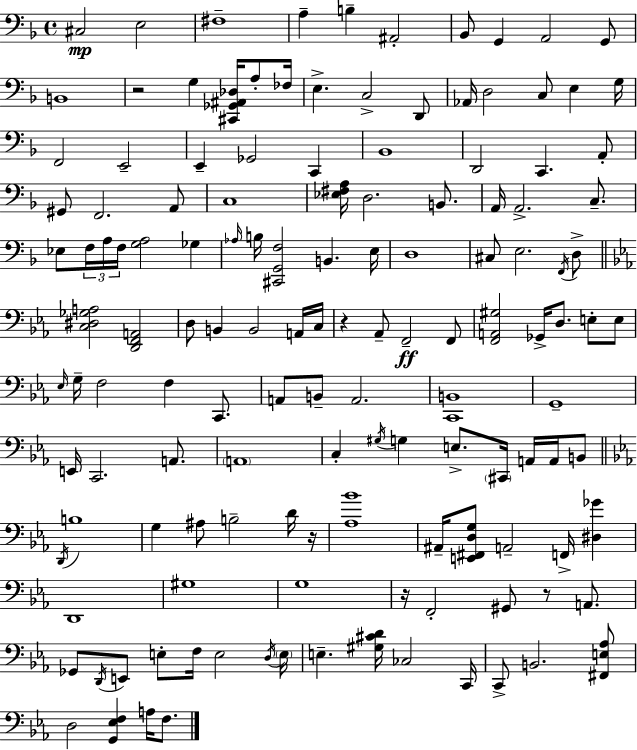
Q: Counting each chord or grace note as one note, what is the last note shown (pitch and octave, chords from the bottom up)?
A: F3